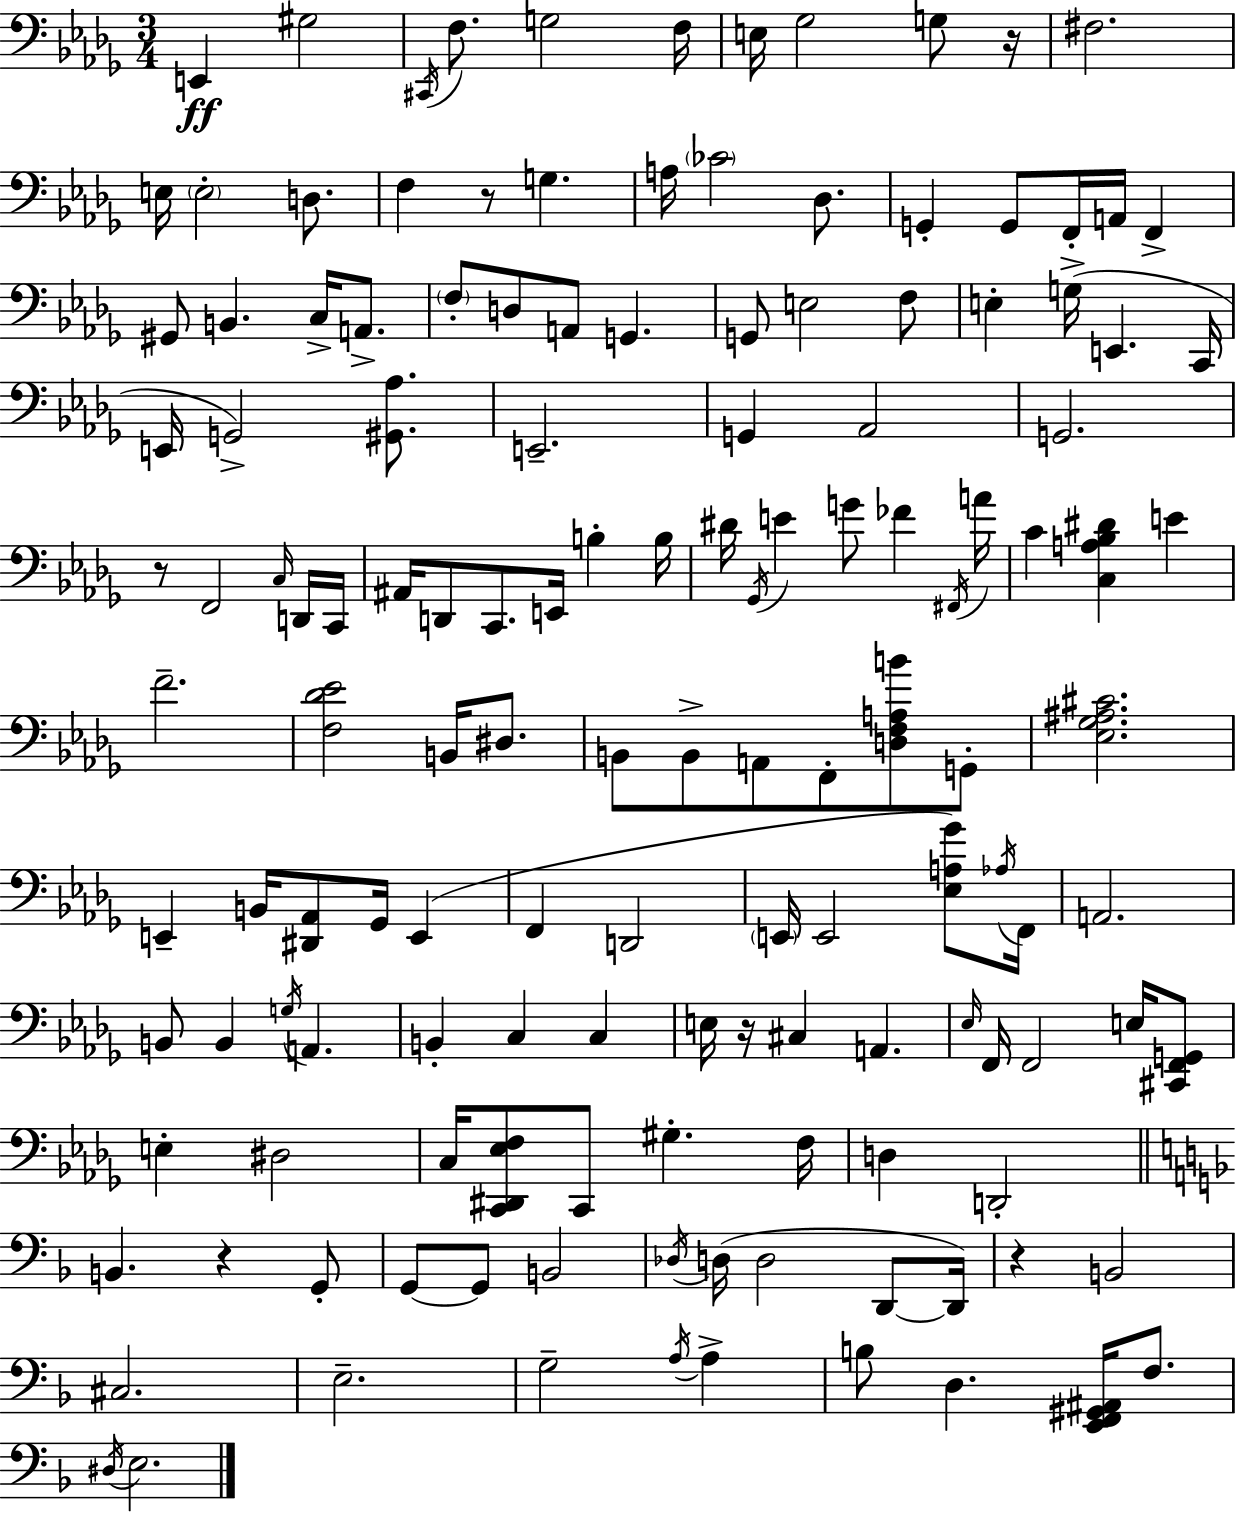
E2/q G#3/h {C#2/s} F3/e. G3/h F3/s E3/s Gb3/h G3/e R/s F#3/h. E3/s E3/h D3/e. F3/q R/e G3/q. A3/s Cb4/h Db3/e. G2/q G2/e F2/s A2/s F2/q G#2/e B2/q. C3/s A2/e. F3/e D3/e A2/e G2/q. G2/e E3/h F3/e E3/q G3/s E2/q. C2/s E2/s G2/h [G#2,Ab3]/e. E2/h. G2/q Ab2/h G2/h. R/e F2/h {C3/s} D2/s C2/s A#2/s D2/e C2/e. E2/s B3/q B3/s D#4/s {Gb2/s} E4/q G4/e Fb4/q {F#2/s} A4/s C4/q [C3,A3,Bb3,D#4]/q E4/q F4/h. [F3,Db4,Eb4]/h B2/s D#3/e. B2/e B2/e A2/e F2/e [D3,F3,A3,B4]/e G2/e [Eb3,Gb3,A#3,C#4]/h. E2/q B2/s [D#2,Ab2]/e Gb2/s E2/q F2/q D2/h E2/s E2/h [Eb3,A3,Gb4]/e {Ab3/s} F2/s A2/h. B2/e B2/q {G3/s} A2/q. B2/q C3/q C3/q E3/s R/s C#3/q A2/q. {Eb3/s} F2/s F2/h E3/s [C#2,F2,G2]/e E3/q D#3/h C3/s [C2,D#2,Eb3,F3]/e C2/e G#3/q. F3/s D3/q D2/h B2/q. R/q G2/e G2/e G2/e B2/h {Db3/s} D3/s D3/h D2/e D2/s R/q B2/h C#3/h. E3/h. G3/h {A3/s} A3/q B3/e D3/q. [E2,F2,G#2,A#2]/s F3/e. {D#3/s} E3/h.